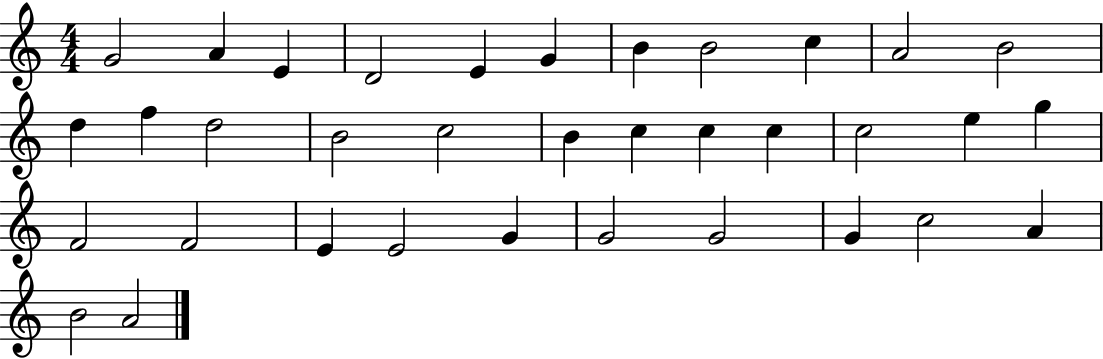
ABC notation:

X:1
T:
M:4/4
L:1/8
K:C
G4 A2 E2 | D4 E2 G2 | B2 B4 c2 | A4 B4 |
d2 f2 d4 | B4 c4 | B2 c2 c2 c2 | c4 e2 g2 |
F4 F4 | E2 E4 G2 | G4 G4 | G2 c4 A2 |
B4 A4 |]